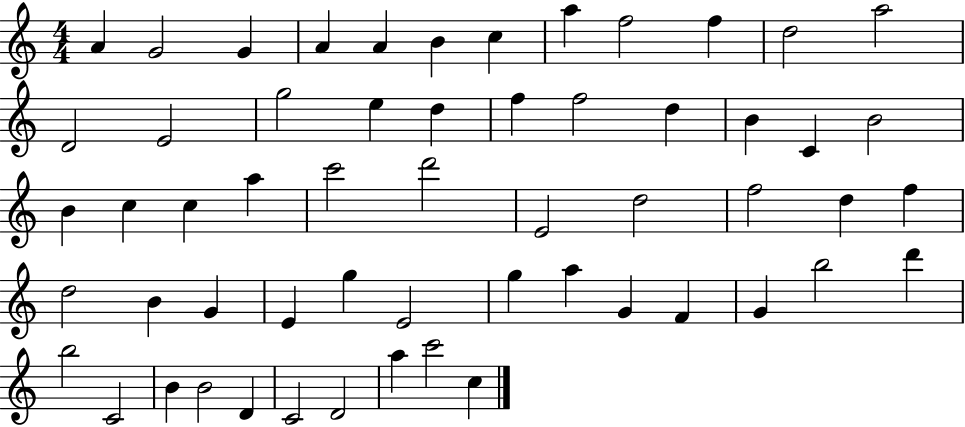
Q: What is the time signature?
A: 4/4